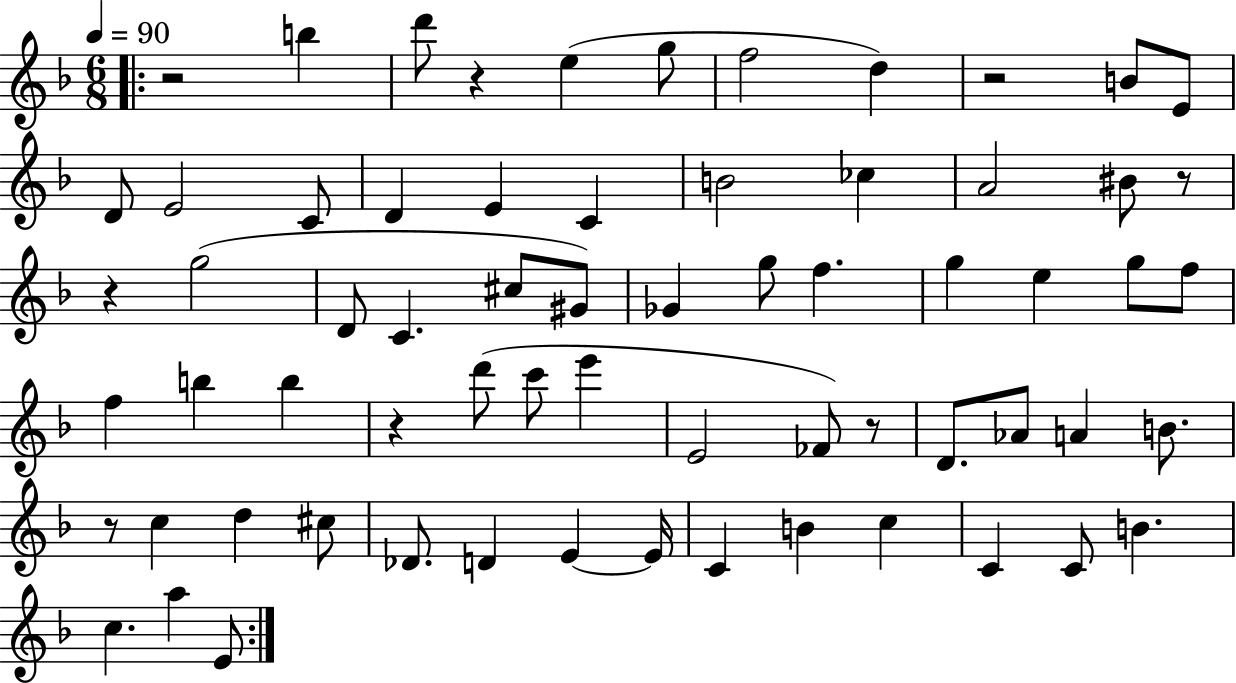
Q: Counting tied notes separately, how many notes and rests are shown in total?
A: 66